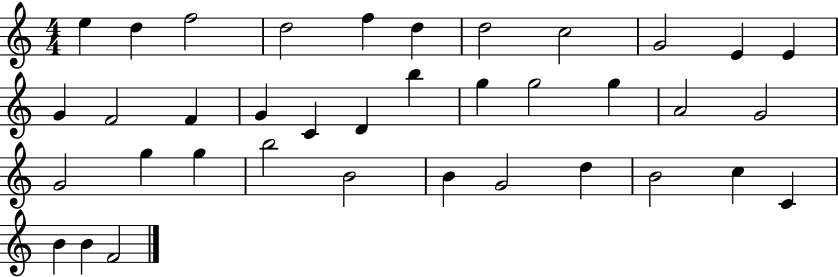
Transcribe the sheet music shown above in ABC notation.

X:1
T:
M:4/4
L:1/8
K:C
e2 d2 f4 | d4 f2 d2 | d4 c4 | G4 E2 E2 |
G2 F4 F2 | G2 C2 D2 b2 | g2 g4 g2 | A4 G4 |
G4 g2 g2 | b4 B4 | B2 G4 d2 | B4 c2 C2 |
B2 B2 F4 |]